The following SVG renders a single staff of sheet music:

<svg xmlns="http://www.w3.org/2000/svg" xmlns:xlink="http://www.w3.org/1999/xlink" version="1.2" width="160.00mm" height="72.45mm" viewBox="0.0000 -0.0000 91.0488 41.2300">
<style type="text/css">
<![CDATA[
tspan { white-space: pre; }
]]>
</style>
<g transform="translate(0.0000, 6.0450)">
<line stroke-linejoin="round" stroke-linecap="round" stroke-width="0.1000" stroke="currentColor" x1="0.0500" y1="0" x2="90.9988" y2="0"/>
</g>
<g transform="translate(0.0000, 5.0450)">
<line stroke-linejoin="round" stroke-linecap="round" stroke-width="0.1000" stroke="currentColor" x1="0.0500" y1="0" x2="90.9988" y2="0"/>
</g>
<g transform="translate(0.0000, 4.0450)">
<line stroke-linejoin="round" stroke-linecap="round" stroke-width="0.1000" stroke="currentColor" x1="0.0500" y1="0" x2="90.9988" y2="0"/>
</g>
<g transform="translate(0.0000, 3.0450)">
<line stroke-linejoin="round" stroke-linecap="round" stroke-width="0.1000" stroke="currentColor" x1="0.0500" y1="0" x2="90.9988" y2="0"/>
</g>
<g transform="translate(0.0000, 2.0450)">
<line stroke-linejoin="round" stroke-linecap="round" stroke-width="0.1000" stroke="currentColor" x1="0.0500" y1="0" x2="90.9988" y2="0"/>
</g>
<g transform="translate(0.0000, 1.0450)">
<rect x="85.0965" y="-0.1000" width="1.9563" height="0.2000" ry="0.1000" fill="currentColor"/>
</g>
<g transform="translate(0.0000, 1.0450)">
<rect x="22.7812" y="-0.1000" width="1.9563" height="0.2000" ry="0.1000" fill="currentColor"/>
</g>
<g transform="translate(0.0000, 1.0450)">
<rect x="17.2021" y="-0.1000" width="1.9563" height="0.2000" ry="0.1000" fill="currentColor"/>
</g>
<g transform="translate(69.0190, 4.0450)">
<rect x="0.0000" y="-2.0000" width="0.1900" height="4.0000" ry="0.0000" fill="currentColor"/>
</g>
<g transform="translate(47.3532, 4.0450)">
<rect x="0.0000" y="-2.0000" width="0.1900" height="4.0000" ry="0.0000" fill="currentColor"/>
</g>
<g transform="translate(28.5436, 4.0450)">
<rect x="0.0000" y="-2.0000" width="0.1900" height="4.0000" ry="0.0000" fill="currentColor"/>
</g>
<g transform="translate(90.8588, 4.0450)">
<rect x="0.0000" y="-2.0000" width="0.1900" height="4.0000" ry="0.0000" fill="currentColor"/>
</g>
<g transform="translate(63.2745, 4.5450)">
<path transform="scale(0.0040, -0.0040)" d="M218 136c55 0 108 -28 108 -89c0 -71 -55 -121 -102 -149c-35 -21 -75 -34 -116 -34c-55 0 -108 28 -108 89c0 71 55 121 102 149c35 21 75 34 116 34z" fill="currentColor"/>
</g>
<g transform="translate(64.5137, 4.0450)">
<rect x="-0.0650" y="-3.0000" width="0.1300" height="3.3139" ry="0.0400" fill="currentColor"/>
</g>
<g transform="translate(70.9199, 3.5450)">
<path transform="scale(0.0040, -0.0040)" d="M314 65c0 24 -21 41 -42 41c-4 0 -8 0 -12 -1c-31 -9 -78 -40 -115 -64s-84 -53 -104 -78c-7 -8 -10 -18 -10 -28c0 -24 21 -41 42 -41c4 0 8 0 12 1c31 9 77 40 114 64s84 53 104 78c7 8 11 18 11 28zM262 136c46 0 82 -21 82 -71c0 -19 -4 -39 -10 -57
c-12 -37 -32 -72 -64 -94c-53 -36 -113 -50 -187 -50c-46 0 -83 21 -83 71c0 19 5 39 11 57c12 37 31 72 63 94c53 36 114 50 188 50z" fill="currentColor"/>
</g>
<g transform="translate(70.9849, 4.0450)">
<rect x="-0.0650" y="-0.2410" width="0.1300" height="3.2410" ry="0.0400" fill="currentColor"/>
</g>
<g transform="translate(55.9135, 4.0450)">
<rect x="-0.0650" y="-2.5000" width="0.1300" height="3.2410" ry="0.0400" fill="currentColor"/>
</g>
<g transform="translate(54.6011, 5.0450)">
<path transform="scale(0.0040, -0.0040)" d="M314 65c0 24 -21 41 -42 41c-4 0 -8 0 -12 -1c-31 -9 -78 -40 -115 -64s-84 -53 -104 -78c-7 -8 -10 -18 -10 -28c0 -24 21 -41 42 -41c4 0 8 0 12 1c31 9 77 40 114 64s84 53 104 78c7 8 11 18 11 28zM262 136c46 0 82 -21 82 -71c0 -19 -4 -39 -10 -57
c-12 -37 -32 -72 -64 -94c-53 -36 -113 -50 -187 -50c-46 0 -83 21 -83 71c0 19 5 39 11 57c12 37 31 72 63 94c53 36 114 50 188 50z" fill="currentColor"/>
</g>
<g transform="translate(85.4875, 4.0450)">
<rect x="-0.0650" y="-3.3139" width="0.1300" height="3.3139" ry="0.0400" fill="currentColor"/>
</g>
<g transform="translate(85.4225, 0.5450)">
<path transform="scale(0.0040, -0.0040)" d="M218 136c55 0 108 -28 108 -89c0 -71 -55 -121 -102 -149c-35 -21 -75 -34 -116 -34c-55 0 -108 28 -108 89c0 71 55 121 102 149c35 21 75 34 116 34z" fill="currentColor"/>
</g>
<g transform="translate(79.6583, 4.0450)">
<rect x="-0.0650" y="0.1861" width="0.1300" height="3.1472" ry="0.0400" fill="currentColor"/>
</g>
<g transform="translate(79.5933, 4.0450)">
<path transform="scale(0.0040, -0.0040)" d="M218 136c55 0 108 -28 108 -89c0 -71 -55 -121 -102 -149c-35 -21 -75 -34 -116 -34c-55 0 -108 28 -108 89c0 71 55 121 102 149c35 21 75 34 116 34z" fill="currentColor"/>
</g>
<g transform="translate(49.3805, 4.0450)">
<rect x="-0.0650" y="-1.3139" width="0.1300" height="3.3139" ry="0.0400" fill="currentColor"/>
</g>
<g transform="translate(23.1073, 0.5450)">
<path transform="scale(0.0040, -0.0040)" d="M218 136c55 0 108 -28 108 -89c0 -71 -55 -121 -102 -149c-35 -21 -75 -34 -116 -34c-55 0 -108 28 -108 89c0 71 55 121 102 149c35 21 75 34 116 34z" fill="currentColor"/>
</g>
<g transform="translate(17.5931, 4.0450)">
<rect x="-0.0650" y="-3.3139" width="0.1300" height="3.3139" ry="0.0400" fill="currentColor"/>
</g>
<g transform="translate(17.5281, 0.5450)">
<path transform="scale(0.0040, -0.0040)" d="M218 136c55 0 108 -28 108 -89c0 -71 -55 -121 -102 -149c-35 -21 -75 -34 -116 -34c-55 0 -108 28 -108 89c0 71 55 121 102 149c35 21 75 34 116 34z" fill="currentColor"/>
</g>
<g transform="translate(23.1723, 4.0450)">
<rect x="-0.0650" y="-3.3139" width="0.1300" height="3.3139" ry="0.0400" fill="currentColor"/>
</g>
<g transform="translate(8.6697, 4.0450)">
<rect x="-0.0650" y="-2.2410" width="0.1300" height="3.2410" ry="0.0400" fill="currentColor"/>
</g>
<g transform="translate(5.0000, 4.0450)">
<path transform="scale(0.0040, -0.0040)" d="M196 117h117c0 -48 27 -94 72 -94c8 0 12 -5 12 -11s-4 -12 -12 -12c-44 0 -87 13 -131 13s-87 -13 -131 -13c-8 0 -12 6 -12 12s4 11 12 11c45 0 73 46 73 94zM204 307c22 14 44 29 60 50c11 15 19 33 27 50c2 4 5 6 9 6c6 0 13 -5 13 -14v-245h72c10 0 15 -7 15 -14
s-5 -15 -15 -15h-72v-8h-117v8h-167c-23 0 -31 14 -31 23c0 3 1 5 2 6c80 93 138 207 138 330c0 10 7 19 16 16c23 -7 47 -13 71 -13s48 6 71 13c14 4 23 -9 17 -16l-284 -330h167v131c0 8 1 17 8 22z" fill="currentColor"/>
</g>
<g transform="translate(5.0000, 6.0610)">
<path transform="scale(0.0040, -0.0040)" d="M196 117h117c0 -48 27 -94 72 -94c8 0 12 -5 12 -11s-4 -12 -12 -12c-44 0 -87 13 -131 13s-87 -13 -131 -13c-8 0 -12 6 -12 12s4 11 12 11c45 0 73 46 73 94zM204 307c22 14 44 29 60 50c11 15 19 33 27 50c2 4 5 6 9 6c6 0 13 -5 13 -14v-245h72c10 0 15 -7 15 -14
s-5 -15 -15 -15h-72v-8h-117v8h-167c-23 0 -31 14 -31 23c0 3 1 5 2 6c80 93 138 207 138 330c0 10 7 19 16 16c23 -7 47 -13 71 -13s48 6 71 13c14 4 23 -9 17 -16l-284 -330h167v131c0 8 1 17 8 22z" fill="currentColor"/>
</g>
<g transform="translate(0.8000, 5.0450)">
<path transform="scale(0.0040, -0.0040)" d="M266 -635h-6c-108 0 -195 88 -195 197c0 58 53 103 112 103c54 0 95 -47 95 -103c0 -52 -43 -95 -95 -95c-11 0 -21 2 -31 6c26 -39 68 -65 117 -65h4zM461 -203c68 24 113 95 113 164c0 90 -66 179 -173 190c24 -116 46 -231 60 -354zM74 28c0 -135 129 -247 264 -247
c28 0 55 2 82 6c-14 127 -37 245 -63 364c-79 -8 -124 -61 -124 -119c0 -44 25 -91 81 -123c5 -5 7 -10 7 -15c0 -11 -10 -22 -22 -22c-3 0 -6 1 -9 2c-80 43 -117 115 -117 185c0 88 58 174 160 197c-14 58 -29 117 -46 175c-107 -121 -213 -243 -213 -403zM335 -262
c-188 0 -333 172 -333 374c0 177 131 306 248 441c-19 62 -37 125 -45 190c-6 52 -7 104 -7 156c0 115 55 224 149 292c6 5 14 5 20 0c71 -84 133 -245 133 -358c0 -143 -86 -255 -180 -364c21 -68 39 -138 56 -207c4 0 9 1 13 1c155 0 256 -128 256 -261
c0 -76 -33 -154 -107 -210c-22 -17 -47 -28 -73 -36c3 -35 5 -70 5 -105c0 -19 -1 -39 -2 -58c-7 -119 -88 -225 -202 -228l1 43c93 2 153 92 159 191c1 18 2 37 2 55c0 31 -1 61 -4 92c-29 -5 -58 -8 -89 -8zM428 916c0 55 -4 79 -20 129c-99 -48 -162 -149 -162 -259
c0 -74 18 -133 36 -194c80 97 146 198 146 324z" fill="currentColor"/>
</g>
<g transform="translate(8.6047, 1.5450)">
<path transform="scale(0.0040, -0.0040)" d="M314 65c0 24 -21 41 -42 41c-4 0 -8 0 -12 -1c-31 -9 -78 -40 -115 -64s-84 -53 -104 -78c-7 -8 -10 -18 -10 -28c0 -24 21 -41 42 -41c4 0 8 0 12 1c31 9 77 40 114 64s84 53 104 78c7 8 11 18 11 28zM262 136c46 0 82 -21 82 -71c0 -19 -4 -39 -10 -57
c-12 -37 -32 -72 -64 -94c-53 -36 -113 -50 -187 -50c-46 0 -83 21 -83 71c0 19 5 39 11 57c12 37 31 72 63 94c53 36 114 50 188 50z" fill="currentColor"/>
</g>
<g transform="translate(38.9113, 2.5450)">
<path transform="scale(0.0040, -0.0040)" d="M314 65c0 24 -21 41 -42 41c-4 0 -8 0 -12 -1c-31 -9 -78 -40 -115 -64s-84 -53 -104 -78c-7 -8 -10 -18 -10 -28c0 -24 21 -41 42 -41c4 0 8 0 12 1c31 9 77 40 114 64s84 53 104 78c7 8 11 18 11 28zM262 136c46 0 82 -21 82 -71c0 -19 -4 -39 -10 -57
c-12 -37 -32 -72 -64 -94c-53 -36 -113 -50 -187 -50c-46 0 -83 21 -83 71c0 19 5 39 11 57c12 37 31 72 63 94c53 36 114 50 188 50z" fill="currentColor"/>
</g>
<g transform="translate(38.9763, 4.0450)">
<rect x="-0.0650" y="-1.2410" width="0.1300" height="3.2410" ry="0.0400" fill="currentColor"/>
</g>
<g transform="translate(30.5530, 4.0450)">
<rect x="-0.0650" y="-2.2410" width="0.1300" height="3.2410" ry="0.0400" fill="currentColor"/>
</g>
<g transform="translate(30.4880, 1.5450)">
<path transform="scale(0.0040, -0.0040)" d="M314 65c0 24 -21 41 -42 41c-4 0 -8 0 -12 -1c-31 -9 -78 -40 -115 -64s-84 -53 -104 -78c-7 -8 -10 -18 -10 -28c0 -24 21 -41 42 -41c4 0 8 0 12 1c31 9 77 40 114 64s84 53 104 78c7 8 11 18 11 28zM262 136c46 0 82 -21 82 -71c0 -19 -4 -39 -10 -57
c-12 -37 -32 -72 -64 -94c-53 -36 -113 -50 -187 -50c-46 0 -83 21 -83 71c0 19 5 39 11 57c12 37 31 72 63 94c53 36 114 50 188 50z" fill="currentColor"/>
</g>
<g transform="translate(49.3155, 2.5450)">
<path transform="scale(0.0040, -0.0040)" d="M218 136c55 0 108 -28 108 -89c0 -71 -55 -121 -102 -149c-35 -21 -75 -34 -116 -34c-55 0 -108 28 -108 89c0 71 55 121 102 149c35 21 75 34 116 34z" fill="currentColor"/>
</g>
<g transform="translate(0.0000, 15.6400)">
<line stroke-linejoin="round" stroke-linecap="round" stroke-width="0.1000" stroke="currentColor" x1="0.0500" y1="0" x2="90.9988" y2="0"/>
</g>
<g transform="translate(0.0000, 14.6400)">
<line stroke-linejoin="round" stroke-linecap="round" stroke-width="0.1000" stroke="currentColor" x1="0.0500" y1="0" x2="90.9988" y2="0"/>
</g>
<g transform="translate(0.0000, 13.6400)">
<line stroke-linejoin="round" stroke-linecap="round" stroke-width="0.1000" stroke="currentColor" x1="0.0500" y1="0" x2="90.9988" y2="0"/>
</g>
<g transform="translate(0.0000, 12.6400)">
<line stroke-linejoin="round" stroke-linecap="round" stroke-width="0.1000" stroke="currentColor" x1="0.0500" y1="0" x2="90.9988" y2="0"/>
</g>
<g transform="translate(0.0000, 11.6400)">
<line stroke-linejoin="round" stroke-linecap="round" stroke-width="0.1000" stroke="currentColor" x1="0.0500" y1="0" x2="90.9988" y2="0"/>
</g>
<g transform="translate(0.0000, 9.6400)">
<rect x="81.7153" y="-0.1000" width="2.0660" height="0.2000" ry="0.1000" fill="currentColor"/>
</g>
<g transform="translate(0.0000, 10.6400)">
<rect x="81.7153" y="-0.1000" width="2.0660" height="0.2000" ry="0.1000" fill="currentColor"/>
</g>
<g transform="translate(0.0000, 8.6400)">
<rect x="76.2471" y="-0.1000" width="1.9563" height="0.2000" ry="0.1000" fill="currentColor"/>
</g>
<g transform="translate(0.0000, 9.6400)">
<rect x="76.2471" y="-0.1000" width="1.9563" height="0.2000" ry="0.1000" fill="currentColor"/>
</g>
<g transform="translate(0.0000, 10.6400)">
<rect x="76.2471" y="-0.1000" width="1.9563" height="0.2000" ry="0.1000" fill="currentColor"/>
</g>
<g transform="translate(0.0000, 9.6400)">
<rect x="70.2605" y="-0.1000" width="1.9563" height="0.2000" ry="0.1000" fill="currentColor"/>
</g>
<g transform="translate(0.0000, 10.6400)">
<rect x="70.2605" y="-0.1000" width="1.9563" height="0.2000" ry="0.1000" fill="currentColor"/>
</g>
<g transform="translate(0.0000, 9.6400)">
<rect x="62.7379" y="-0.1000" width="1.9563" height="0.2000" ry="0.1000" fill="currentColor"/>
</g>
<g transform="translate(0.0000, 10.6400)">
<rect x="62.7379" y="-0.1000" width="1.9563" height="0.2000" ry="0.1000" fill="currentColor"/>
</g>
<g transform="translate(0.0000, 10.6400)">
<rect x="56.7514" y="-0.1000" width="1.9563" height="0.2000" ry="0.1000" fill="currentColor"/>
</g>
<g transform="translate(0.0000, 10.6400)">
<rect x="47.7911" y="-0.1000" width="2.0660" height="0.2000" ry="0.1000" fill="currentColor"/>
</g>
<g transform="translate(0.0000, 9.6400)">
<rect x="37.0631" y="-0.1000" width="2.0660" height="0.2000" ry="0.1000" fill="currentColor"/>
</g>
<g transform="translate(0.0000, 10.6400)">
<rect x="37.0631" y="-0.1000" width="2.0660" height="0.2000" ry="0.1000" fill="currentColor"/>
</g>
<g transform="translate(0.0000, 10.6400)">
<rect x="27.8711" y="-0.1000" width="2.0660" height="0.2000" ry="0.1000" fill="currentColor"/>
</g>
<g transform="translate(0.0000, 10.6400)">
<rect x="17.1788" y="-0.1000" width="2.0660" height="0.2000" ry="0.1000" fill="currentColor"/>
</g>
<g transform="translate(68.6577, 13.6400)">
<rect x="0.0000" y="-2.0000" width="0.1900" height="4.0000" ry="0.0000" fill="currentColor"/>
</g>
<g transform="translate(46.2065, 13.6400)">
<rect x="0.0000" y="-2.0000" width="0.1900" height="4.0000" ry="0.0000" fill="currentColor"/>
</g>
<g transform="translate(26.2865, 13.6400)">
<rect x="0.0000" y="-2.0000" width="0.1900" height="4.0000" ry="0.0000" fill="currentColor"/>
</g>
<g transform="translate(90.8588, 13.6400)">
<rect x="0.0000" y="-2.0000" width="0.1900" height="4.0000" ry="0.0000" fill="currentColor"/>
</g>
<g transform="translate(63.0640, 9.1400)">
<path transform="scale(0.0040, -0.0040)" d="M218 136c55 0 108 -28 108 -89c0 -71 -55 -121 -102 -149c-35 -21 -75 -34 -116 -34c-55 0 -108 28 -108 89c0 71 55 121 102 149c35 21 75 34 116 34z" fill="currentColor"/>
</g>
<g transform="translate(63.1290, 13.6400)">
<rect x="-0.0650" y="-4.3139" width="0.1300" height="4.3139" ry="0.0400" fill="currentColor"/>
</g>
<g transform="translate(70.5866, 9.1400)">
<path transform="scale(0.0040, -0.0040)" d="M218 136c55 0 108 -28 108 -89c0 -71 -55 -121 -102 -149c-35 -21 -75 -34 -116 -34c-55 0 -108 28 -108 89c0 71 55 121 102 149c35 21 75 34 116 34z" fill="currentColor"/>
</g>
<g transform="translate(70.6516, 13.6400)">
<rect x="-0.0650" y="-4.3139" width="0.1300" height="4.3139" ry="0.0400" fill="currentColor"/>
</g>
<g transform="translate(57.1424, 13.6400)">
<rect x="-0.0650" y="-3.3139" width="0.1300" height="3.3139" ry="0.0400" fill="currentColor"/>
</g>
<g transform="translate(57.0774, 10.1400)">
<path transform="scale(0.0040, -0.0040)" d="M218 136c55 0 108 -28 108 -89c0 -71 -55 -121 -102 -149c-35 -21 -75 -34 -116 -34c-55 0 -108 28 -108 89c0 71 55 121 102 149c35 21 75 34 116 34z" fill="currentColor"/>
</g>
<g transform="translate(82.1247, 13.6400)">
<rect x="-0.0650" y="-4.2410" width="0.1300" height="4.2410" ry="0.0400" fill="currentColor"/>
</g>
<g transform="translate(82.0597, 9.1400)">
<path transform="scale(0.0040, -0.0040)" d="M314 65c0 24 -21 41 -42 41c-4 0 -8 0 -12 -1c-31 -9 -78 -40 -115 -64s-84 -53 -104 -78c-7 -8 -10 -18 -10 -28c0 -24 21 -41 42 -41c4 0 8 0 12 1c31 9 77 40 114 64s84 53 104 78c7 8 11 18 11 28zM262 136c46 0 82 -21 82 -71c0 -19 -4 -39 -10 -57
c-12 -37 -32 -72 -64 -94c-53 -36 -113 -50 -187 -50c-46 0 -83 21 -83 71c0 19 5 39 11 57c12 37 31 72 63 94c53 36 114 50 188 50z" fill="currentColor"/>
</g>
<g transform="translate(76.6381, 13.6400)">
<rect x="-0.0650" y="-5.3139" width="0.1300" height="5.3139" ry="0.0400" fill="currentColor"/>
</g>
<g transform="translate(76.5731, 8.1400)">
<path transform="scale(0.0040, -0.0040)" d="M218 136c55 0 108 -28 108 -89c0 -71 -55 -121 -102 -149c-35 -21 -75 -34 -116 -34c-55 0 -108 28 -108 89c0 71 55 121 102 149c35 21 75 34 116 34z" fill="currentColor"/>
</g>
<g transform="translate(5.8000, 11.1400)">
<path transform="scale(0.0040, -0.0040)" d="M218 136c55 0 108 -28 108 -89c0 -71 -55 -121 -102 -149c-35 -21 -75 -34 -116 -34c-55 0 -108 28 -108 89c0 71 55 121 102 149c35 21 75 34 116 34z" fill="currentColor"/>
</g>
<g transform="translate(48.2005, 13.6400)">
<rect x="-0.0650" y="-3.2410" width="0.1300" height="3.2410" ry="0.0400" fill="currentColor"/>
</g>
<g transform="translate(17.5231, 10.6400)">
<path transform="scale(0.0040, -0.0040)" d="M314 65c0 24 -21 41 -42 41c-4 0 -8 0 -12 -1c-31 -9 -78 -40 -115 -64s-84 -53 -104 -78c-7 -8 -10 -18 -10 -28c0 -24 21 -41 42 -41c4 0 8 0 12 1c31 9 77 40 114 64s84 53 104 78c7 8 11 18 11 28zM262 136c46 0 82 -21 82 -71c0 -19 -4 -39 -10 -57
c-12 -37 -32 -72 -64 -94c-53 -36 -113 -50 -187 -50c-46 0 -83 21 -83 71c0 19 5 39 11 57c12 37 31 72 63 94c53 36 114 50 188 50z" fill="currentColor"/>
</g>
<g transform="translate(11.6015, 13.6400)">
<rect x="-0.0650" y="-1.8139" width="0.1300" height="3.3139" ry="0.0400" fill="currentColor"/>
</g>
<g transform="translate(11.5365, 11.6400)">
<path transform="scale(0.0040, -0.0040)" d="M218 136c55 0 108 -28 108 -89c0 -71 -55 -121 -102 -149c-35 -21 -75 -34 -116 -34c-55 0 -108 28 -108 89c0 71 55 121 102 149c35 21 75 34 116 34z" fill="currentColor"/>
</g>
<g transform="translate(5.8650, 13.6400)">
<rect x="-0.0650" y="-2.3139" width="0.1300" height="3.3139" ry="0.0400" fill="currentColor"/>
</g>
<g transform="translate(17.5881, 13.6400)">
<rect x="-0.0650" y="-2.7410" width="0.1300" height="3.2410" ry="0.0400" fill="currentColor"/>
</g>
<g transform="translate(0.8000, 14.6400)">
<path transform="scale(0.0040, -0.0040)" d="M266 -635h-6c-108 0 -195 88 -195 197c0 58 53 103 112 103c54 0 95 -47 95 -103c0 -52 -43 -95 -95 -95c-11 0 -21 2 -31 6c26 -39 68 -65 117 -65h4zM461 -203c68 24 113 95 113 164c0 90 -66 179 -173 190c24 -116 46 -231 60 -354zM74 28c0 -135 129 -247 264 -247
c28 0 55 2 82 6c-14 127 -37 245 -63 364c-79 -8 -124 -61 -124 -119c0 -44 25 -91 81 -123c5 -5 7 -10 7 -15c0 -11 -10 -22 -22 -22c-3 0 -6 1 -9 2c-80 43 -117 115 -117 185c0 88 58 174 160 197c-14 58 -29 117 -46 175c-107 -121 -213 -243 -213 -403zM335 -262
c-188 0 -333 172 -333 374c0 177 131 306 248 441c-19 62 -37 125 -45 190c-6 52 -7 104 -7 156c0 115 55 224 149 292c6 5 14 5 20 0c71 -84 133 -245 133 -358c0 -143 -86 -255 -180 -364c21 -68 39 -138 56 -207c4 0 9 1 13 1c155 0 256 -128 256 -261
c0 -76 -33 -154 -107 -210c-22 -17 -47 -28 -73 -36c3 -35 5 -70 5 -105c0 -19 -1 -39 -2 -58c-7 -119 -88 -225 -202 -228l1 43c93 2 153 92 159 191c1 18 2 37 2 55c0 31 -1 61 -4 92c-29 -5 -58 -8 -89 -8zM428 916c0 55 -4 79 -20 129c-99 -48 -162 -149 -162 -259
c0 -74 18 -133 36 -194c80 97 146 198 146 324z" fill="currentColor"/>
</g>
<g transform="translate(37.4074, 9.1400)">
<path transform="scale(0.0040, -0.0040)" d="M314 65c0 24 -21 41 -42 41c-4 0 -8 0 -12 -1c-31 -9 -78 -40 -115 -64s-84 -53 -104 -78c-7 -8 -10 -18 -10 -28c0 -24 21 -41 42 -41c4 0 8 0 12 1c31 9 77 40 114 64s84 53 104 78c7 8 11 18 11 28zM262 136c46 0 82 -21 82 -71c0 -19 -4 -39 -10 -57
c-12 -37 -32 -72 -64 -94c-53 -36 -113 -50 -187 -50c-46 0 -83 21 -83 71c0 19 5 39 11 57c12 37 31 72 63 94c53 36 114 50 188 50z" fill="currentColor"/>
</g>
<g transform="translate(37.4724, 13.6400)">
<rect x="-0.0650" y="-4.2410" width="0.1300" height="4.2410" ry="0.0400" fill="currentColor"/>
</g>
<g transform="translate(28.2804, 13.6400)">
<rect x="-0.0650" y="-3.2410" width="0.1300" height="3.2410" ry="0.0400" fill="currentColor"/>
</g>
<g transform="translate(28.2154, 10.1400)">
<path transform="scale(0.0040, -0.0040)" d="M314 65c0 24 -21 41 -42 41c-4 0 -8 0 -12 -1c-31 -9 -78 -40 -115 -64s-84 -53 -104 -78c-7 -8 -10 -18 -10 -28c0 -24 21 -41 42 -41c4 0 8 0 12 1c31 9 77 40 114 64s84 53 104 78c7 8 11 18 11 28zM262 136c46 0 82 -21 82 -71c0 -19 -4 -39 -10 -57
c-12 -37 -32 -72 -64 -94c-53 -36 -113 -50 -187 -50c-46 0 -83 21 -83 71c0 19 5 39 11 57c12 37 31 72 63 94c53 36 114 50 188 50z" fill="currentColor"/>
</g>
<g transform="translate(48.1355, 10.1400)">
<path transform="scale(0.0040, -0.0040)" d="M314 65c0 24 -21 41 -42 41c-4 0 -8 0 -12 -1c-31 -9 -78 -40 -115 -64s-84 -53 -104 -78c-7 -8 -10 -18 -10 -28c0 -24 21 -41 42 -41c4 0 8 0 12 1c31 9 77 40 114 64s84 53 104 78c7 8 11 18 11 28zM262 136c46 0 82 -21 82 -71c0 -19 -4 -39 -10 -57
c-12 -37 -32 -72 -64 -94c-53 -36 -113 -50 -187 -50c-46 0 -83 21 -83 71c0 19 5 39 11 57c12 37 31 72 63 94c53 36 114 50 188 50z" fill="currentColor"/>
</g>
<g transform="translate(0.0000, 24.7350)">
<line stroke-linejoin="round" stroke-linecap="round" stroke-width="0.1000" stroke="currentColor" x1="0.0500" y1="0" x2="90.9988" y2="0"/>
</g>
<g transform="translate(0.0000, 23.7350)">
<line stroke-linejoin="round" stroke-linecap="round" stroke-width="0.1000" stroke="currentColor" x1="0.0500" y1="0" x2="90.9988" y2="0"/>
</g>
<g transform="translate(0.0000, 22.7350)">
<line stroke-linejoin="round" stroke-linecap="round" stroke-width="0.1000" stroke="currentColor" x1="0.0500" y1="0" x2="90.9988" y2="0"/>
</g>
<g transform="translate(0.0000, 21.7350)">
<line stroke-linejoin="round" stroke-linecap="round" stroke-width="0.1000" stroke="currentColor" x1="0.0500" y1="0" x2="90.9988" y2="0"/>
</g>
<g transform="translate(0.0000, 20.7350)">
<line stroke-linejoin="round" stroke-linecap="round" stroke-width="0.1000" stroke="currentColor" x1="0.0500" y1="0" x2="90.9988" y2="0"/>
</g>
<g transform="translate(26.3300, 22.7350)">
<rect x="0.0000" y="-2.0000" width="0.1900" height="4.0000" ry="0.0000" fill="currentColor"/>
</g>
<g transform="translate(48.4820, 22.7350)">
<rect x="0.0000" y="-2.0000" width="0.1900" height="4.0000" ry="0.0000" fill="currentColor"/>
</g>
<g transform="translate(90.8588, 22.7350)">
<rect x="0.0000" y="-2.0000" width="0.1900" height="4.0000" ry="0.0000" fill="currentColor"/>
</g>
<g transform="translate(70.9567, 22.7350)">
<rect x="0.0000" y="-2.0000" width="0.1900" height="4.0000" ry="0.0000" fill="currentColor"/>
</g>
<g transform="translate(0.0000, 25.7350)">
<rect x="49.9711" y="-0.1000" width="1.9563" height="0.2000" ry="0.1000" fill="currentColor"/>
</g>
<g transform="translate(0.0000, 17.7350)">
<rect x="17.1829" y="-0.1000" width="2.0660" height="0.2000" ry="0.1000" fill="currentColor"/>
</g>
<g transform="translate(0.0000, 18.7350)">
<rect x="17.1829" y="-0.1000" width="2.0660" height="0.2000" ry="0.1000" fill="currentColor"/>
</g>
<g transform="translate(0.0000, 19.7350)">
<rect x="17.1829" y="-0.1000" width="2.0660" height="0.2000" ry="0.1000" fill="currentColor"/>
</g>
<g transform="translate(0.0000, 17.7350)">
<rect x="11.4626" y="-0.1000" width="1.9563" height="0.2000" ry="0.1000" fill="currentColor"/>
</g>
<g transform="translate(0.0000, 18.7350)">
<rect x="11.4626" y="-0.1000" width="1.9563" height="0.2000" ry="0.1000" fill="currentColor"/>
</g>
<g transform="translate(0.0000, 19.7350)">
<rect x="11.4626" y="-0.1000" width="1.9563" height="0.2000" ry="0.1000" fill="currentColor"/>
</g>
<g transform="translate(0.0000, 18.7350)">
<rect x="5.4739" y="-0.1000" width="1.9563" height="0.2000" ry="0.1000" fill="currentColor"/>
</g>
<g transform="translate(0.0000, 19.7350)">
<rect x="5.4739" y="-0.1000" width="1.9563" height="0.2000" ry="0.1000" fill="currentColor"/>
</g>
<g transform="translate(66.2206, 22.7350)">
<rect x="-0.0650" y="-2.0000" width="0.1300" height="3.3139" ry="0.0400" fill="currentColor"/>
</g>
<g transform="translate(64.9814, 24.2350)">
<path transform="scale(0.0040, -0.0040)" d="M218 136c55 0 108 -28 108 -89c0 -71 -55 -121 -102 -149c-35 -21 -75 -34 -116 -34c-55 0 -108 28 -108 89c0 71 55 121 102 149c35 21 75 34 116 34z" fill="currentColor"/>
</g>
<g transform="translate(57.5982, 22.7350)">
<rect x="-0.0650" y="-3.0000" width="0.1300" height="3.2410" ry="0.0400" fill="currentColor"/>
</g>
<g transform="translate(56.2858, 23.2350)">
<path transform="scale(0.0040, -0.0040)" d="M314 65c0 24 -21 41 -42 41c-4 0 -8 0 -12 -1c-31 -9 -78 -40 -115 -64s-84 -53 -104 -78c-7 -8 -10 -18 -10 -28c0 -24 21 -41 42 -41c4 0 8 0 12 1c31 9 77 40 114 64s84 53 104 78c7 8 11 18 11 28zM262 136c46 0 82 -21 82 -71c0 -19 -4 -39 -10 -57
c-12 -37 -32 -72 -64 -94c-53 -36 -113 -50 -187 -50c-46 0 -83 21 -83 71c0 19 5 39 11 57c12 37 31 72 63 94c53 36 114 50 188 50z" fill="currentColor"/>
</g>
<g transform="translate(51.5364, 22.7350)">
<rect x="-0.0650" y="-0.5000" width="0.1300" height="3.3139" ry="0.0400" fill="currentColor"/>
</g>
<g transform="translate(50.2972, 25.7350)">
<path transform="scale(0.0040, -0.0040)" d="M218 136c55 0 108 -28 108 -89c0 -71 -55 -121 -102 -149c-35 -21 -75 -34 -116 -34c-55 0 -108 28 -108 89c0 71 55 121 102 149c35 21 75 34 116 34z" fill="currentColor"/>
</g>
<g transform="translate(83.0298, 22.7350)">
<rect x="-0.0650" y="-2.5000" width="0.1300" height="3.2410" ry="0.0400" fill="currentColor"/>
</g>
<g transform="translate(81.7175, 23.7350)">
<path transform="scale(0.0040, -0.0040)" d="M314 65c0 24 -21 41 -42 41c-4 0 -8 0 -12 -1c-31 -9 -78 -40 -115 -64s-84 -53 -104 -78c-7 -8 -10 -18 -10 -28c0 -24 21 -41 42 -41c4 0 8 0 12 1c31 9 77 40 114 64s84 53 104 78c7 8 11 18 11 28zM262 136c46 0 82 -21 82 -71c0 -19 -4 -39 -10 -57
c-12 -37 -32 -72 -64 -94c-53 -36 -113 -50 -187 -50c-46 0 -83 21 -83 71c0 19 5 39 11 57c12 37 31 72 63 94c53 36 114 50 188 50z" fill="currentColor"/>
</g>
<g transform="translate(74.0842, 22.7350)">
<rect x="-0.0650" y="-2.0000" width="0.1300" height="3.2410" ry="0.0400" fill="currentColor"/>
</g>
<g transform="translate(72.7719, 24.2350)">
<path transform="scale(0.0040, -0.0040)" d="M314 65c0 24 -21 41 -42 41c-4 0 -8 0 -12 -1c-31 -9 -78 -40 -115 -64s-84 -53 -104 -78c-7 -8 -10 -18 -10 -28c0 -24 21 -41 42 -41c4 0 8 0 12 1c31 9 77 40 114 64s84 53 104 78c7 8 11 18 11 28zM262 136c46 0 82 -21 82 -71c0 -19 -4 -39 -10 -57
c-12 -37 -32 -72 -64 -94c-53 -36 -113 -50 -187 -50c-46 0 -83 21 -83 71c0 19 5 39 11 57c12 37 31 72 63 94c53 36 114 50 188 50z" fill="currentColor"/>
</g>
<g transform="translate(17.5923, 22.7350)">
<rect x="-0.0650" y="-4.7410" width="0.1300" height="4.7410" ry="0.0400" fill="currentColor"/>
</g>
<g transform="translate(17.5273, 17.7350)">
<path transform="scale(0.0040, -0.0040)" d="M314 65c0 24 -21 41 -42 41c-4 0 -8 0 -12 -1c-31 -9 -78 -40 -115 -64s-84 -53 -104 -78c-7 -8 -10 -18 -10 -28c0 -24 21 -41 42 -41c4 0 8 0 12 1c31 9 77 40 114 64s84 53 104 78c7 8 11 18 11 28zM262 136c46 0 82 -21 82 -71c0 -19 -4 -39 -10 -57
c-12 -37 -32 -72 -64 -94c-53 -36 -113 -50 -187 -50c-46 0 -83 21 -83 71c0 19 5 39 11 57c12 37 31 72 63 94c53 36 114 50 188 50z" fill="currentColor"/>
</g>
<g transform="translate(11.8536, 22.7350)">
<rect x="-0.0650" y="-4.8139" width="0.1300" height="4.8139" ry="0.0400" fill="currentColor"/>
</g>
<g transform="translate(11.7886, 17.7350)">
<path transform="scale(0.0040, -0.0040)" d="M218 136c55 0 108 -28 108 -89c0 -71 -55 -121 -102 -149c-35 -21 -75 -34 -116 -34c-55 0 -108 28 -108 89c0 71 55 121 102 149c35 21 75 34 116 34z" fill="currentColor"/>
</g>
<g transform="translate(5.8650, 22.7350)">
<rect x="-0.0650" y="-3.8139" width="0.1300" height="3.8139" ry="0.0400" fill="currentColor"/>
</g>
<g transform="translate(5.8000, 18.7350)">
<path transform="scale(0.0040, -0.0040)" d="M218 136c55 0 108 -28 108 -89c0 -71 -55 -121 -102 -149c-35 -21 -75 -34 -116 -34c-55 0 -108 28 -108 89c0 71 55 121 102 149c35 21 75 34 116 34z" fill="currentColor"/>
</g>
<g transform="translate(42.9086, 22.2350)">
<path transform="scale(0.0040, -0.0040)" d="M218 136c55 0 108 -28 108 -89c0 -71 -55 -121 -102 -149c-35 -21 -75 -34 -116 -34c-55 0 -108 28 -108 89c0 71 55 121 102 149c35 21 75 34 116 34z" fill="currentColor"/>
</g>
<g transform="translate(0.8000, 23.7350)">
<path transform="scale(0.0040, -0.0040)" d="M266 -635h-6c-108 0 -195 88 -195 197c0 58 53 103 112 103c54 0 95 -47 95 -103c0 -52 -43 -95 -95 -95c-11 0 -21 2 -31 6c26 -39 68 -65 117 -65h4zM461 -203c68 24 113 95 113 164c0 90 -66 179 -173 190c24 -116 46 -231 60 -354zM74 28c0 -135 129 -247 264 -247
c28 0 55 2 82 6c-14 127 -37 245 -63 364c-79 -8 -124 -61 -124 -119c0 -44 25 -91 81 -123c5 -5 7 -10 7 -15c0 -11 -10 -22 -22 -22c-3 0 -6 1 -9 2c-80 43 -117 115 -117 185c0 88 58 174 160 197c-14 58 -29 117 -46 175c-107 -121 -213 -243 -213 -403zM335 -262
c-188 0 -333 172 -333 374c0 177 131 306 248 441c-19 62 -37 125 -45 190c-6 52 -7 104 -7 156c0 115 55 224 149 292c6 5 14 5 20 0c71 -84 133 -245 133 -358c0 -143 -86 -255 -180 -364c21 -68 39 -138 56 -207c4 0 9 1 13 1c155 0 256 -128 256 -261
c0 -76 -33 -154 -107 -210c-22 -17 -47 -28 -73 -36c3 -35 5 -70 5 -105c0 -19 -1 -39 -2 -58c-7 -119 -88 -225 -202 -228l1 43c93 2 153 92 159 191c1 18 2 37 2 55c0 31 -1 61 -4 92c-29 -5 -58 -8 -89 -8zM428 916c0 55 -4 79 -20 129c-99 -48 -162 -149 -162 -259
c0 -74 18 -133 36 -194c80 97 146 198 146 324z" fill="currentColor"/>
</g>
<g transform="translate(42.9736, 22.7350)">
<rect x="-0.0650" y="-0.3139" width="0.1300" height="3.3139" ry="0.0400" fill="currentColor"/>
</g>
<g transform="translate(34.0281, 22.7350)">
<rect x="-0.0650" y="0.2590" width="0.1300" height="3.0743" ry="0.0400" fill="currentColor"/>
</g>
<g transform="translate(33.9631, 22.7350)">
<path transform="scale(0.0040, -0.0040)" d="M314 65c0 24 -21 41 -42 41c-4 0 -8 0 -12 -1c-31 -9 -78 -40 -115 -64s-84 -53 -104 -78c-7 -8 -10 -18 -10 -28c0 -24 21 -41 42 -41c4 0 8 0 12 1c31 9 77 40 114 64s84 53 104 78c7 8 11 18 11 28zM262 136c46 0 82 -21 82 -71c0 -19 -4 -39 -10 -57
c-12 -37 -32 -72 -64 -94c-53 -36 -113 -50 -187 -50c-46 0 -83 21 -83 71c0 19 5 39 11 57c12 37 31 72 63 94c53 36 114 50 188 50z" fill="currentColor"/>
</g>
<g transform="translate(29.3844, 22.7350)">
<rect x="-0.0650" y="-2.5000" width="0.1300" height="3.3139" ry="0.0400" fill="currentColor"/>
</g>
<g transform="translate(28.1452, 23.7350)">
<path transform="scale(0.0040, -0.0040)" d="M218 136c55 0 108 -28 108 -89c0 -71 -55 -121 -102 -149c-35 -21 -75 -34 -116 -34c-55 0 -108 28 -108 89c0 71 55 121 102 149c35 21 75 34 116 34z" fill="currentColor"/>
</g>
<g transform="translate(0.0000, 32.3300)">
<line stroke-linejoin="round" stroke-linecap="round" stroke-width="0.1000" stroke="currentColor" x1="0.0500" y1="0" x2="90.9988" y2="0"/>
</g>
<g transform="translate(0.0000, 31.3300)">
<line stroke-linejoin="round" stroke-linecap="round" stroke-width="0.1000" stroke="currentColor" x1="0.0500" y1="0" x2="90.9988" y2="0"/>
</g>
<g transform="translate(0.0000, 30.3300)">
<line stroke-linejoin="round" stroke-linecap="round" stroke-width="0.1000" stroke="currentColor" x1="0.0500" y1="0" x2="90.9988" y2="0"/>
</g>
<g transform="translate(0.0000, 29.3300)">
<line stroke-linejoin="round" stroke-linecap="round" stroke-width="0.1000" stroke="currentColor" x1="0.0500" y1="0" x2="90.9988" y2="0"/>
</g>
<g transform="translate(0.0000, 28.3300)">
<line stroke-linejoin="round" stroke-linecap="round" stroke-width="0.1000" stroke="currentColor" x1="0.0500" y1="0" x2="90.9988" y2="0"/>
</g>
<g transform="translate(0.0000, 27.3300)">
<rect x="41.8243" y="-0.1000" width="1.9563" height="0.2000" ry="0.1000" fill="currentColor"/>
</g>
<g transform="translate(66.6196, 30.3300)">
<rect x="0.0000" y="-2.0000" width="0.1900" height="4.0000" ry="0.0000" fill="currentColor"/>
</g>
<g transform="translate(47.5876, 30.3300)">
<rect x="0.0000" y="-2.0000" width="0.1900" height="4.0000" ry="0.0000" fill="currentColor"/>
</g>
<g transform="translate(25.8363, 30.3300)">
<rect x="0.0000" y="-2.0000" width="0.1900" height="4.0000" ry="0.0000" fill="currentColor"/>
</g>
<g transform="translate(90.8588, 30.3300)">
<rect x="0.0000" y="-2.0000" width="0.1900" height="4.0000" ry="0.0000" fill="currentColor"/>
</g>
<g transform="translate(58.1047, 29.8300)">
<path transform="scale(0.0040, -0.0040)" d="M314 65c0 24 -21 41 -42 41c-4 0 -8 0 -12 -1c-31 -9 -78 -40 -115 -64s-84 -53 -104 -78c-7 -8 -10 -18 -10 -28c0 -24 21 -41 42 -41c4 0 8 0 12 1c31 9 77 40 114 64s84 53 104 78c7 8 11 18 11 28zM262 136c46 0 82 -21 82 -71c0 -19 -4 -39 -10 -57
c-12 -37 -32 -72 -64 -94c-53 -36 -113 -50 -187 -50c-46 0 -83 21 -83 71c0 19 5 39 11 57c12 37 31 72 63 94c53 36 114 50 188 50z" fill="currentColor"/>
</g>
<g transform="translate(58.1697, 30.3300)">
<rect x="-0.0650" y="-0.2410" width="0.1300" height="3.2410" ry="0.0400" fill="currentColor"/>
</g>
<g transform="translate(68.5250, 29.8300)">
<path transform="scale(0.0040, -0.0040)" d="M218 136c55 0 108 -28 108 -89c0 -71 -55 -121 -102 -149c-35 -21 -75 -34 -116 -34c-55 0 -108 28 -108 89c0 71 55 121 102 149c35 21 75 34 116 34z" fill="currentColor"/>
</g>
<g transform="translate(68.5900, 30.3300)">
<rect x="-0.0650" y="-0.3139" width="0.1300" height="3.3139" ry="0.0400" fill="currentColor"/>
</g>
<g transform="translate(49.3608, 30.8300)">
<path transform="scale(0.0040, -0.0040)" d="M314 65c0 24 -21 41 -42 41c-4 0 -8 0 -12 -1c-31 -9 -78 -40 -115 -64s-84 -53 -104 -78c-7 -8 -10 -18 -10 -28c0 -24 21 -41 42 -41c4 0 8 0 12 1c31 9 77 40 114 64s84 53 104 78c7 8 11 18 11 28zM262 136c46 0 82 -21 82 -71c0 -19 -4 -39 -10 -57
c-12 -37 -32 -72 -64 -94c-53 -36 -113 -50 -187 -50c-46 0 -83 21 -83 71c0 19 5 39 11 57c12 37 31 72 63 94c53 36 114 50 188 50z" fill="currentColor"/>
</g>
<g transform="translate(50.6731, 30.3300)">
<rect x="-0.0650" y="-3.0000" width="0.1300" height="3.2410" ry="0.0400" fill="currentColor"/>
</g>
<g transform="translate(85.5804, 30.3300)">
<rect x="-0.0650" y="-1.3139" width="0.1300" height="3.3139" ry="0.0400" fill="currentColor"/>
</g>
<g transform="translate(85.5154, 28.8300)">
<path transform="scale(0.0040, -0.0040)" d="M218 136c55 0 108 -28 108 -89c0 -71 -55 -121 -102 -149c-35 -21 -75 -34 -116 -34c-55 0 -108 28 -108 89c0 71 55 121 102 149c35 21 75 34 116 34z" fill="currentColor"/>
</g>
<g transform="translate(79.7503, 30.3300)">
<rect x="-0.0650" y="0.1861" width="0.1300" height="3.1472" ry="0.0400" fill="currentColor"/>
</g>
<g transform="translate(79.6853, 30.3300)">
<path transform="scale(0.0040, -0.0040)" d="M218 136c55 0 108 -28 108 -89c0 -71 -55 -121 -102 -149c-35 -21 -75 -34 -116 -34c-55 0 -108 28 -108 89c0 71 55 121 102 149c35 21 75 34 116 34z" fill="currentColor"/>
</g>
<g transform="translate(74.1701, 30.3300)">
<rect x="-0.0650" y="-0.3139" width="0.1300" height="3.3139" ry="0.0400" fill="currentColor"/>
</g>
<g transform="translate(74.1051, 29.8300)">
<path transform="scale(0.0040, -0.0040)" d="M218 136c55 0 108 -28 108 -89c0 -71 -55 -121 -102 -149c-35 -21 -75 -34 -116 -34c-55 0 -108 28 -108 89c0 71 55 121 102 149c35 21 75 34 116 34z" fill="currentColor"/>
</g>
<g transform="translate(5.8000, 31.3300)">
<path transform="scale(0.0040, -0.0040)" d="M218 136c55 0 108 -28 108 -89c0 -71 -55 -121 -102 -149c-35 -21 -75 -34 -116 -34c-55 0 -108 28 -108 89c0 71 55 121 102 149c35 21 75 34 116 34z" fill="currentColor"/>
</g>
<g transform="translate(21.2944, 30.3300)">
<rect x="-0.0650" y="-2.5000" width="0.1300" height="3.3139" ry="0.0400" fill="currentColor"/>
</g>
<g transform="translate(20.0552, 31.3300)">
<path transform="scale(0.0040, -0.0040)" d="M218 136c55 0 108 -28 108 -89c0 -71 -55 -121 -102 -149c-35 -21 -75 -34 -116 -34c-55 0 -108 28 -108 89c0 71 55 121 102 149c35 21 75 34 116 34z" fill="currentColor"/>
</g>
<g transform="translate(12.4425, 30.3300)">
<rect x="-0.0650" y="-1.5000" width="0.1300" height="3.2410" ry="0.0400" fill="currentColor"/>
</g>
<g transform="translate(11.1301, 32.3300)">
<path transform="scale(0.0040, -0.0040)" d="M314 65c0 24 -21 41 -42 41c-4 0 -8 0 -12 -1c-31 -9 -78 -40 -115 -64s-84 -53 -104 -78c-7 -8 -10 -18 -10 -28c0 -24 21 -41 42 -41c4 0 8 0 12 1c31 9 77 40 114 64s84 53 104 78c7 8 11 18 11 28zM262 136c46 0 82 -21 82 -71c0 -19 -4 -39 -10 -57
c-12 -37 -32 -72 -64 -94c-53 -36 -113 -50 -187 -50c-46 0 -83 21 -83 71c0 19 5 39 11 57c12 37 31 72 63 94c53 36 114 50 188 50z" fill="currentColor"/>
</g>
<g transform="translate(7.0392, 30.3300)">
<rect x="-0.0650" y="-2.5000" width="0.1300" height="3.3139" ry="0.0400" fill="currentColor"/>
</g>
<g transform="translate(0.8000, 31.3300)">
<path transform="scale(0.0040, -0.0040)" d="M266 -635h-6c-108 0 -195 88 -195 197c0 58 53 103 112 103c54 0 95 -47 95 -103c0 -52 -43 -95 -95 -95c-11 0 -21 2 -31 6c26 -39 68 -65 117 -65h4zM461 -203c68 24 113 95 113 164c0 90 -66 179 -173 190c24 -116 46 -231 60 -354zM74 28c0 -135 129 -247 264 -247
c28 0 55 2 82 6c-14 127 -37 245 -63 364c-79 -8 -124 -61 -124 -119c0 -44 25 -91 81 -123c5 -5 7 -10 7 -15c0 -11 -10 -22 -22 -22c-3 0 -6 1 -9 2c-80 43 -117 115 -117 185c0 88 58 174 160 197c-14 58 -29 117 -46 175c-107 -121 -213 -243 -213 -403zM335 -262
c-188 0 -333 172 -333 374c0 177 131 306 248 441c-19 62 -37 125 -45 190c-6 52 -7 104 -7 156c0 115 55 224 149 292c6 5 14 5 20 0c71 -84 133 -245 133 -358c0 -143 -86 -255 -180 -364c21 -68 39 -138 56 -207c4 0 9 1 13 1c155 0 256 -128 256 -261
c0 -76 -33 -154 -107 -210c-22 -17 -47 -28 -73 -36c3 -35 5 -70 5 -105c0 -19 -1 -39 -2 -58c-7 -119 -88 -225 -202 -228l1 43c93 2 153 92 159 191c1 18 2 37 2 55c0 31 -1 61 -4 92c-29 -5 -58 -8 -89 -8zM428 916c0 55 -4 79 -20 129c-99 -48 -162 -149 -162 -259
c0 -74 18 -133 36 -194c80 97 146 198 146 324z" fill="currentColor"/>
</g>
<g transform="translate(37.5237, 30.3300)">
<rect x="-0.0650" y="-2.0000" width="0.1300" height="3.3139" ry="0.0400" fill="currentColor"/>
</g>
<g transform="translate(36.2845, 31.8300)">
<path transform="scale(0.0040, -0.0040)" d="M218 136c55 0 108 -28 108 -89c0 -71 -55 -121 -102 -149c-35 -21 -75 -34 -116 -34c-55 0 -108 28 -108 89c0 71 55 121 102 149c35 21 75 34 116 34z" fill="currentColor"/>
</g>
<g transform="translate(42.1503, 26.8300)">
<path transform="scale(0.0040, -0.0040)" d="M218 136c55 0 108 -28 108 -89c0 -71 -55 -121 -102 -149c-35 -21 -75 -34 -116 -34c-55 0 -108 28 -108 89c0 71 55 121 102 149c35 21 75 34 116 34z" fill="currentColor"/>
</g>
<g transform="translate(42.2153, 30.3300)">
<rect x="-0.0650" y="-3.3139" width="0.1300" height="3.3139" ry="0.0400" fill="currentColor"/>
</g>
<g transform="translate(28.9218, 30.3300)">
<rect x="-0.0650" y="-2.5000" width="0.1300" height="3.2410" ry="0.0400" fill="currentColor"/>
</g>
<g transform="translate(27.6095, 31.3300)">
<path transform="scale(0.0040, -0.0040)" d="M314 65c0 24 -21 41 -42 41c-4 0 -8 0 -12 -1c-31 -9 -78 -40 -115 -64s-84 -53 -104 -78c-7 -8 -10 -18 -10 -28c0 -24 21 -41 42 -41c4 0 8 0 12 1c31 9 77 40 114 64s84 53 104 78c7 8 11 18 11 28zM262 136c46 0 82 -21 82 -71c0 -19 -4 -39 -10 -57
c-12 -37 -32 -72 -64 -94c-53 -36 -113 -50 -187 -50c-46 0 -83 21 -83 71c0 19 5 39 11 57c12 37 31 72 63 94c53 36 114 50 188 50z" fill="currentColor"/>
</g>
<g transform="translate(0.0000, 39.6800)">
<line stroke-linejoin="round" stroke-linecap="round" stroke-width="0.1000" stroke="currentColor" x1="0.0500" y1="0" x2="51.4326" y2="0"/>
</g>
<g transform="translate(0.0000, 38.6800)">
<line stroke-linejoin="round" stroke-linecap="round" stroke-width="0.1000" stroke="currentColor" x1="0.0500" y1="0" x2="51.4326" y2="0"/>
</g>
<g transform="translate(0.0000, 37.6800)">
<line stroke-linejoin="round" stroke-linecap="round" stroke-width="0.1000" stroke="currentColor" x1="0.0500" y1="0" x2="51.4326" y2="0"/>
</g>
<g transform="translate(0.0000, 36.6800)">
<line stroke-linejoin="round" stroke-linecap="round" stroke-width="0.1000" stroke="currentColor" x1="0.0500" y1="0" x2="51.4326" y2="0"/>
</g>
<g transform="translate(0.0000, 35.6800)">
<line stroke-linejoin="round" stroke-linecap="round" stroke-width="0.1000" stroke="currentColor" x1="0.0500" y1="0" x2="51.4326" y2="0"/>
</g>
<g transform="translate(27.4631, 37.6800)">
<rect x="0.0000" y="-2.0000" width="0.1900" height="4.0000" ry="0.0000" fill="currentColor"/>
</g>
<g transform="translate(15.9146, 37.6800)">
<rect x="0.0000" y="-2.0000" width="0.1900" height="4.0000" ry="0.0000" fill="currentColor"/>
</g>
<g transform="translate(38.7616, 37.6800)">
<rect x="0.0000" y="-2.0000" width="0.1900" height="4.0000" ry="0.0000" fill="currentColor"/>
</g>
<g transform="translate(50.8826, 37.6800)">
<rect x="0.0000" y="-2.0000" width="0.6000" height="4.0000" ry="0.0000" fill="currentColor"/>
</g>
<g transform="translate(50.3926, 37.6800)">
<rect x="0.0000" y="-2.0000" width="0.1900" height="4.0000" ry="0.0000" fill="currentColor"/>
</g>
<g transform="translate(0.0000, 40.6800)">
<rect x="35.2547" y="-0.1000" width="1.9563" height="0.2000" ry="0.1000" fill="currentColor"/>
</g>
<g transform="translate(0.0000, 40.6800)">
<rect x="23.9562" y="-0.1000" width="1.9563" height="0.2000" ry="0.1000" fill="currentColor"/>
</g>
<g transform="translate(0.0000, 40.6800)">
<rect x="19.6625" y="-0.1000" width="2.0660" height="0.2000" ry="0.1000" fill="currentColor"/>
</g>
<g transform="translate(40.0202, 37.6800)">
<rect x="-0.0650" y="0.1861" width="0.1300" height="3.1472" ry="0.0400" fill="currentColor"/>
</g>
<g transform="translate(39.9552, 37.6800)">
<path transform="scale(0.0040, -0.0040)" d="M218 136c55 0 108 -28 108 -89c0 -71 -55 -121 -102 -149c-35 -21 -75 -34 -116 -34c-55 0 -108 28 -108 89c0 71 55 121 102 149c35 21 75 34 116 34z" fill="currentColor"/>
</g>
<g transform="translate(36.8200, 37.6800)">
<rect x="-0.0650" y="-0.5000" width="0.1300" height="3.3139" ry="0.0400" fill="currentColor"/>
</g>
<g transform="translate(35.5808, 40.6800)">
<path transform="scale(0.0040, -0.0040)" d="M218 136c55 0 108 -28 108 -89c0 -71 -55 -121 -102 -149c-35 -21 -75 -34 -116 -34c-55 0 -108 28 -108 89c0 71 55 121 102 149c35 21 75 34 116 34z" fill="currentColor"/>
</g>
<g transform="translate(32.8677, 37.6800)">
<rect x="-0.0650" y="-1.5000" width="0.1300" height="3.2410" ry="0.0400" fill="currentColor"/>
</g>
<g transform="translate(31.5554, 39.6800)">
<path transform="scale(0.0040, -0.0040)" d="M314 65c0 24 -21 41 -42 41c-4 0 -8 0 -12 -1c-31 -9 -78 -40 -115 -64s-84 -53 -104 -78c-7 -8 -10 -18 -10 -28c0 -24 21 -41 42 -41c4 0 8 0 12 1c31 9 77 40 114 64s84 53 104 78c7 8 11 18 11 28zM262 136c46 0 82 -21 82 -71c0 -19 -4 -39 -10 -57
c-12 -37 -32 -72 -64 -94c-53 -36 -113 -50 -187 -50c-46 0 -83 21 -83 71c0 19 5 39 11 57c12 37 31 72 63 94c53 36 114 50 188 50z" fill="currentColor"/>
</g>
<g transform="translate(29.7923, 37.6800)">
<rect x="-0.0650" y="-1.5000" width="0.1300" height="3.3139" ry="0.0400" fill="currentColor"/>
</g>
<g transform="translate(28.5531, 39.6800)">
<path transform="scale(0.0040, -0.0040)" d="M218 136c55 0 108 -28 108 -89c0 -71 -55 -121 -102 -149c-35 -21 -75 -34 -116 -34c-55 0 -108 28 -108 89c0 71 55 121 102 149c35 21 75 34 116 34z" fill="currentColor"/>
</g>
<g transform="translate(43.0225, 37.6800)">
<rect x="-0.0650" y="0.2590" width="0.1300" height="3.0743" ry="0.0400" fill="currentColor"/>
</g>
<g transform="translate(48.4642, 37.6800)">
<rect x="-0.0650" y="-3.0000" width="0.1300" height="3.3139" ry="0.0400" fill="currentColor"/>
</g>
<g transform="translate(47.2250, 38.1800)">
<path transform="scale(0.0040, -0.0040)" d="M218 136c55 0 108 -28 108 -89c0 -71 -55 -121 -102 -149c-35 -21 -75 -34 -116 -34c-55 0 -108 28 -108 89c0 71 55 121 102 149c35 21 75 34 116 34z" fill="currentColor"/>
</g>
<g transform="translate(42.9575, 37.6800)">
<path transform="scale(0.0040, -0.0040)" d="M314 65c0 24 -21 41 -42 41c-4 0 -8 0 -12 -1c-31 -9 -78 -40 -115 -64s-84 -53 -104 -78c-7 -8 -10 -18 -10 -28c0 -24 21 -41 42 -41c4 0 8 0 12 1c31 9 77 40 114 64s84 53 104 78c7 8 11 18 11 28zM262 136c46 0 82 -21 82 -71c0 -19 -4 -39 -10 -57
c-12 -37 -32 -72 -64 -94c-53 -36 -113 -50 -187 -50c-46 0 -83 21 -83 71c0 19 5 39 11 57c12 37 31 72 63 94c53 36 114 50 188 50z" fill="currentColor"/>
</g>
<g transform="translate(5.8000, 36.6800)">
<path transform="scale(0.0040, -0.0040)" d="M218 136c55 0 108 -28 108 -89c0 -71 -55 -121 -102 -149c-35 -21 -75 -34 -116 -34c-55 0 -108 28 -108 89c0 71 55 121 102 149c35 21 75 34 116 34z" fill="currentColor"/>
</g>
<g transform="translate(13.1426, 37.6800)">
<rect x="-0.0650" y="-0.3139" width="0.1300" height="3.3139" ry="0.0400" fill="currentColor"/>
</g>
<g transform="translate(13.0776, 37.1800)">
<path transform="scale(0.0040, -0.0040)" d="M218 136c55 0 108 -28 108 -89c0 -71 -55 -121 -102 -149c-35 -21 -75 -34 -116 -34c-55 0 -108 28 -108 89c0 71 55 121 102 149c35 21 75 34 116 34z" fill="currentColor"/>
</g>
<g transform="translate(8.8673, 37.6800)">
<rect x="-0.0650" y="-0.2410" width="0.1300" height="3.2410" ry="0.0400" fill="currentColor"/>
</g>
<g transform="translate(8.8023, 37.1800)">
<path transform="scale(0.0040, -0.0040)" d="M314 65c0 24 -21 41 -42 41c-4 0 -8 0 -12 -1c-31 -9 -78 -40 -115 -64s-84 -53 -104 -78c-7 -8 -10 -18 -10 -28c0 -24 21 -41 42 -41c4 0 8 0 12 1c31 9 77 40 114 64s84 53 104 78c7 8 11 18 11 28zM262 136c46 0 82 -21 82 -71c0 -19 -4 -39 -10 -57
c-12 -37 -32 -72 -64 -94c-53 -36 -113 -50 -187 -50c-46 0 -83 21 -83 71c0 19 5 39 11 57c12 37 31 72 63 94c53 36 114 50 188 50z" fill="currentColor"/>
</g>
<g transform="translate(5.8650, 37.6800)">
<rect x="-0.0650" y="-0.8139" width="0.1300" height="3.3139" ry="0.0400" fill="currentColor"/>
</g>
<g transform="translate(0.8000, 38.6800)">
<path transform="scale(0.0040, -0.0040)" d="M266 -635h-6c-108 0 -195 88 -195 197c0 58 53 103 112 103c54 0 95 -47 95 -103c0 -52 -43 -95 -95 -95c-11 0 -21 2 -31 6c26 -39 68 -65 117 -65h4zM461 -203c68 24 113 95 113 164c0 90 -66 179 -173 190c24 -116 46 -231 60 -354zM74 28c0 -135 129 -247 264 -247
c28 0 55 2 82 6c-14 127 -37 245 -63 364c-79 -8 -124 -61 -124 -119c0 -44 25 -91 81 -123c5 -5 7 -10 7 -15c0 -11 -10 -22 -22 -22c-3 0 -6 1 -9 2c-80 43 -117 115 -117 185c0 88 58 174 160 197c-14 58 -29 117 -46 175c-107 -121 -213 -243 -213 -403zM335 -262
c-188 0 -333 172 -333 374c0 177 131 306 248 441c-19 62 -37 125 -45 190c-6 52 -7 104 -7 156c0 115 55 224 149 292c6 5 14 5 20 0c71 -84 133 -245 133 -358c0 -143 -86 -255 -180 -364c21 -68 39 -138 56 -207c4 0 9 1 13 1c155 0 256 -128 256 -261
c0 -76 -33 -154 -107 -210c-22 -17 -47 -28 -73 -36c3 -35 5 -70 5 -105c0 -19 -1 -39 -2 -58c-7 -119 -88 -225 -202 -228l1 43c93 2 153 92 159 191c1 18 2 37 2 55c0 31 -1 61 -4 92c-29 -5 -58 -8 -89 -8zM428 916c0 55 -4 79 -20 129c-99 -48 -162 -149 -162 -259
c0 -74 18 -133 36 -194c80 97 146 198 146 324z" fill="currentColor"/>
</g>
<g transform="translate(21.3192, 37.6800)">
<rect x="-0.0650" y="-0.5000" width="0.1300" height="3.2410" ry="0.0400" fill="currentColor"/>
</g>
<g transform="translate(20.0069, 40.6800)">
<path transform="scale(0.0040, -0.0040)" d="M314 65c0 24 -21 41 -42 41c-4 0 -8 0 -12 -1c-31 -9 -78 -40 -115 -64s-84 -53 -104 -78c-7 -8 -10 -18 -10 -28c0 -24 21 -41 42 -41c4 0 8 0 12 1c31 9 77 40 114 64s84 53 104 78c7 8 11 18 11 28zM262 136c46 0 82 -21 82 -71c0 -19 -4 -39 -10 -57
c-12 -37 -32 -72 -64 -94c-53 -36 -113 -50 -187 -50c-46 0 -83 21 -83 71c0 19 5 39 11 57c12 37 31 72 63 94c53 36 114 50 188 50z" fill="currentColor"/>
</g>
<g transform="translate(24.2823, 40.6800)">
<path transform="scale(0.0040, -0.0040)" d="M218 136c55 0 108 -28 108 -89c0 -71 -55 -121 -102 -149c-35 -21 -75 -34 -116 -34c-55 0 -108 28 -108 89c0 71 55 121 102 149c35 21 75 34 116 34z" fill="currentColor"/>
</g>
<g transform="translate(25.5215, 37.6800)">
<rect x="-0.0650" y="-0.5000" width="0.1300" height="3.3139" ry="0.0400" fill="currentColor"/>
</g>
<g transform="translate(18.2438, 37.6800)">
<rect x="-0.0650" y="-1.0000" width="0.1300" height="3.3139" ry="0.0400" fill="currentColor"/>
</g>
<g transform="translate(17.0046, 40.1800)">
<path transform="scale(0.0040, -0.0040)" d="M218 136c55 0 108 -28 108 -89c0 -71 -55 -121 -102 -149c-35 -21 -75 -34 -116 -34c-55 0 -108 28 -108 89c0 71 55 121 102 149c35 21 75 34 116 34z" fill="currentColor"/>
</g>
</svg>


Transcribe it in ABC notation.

X:1
T:
M:4/4
L:1/8
K:C
g4 b2 b2 | g4 e4 | e2 G4 A2 | c4 B2 b2 |
g2 f2 a4 | b4 d'4 | b4 b2 d'2 | d'2 f'2 d'4 |
c'2 e'2 e'4 | G2 B4 c2 | C2 A4 F2 | F4 G4 |
G2 E4 G2 | G4 F2 b2 | A4 c4 | c2 c2 B2 e2 |
d2 c4 c2 | D2 C4 C2 | E2 E4 C2 | B2 B4 A2 |]